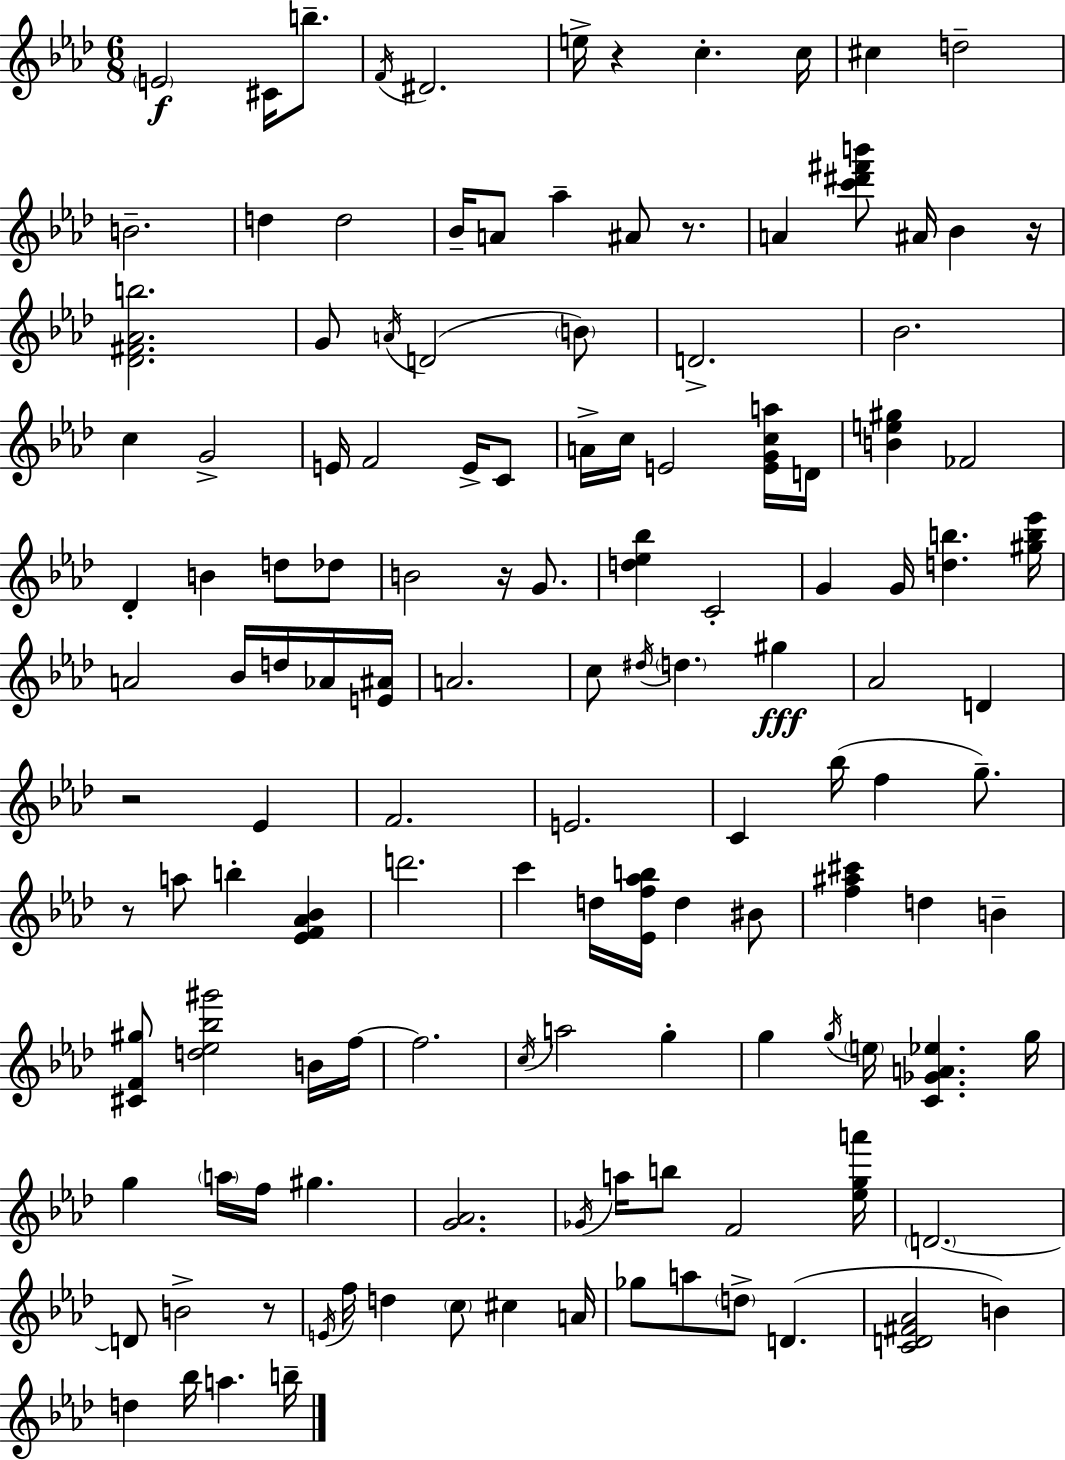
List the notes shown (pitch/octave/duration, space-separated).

E4/h C#4/s B5/e. {F4/s} D#4/h. E5/s R/q C5/q. C5/s C#5/q D5/h B4/h. D5/q D5/h Bb4/s A4/e Ab5/q A#4/e R/e. A4/q [C6,D#6,F#6,B6]/e A#4/s Bb4/q R/s [Db4,F#4,Ab4,B5]/h. G4/e {A4/s} D4/h B4/e D4/h. Bb4/h. C5/q G4/h E4/s F4/h E4/s C4/e A4/s C5/s E4/h [E4,G4,C5,A5]/s D4/s [B4,E5,G#5]/q Fb4/h Db4/q B4/q D5/e Db5/e B4/h R/s G4/e. [D5,Eb5,Bb5]/q C4/h G4/q G4/s [D5,B5]/q. [G#5,B5,Eb6]/s A4/h Bb4/s D5/s Ab4/s [E4,A#4]/s A4/h. C5/e {D#5/s} D5/q. G#5/q Ab4/h D4/q R/h Eb4/q F4/h. E4/h. C4/q Bb5/s F5/q G5/e. R/e A5/e B5/q [Eb4,F4,Ab4,Bb4]/q D6/h. C6/q D5/s [Eb4,F5,Ab5,B5]/s D5/q B#4/e [F5,A#5,C#6]/q D5/q B4/q [C#4,F4,G#5]/e [D5,Eb5,Bb5,G#6]/h B4/s F5/s F5/h. {C5/s} A5/h G5/q G5/q {G5/s} E5/s [C4,Gb4,A4,Eb5]/q. G5/s G5/q A5/s F5/s G#5/q. [G4,Ab4]/h. {Gb4/s} A5/s B5/e F4/h [Eb5,G5,A6]/s D4/h. D4/e B4/h R/e {E4/s} F5/s D5/q C5/e C#5/q A4/s Gb5/e A5/e D5/e D4/q. [C4,D4,F#4,Ab4]/h B4/q D5/q Bb5/s A5/q. B5/s